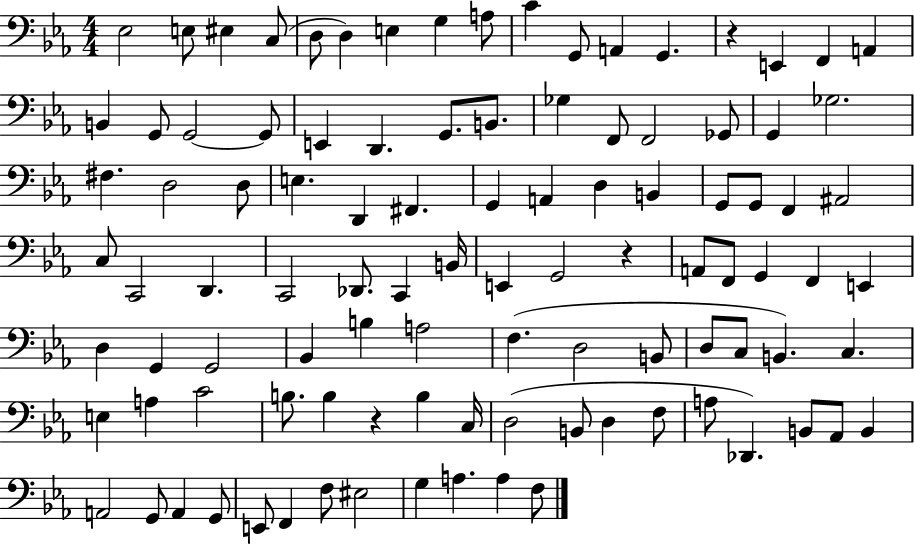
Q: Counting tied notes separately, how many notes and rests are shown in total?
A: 102